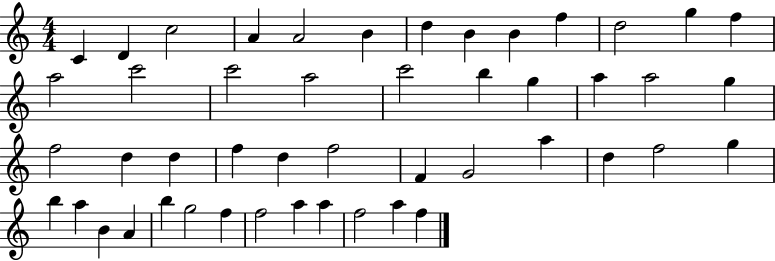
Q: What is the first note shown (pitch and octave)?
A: C4